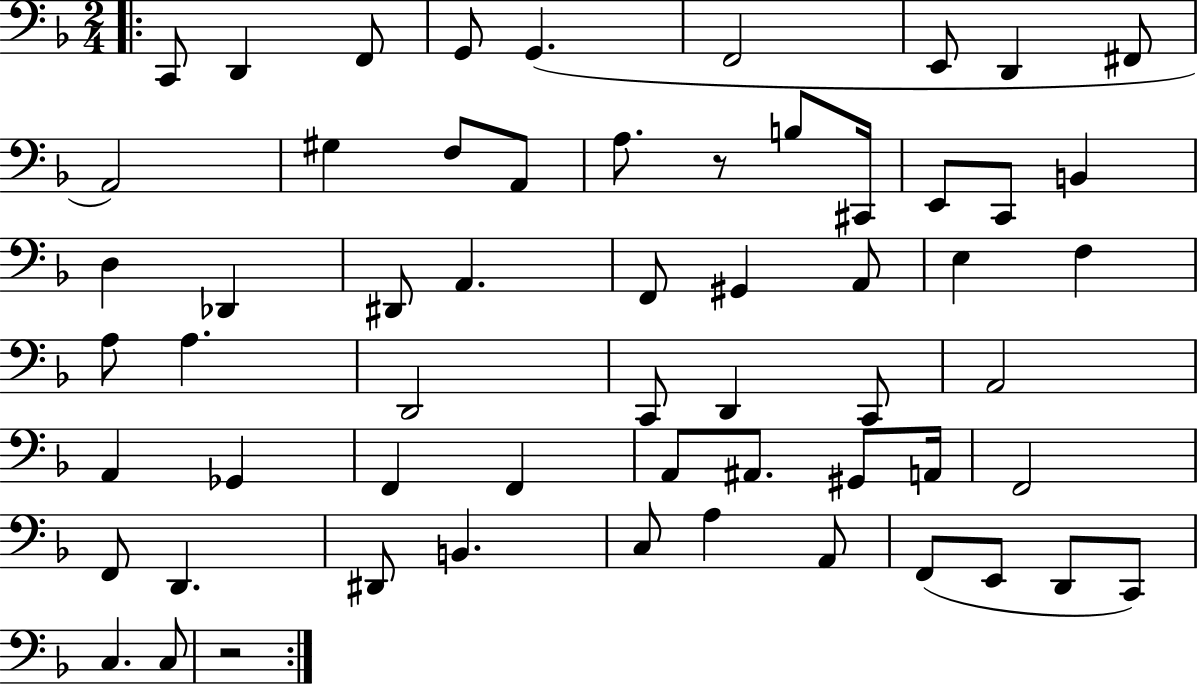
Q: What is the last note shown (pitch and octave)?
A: C3